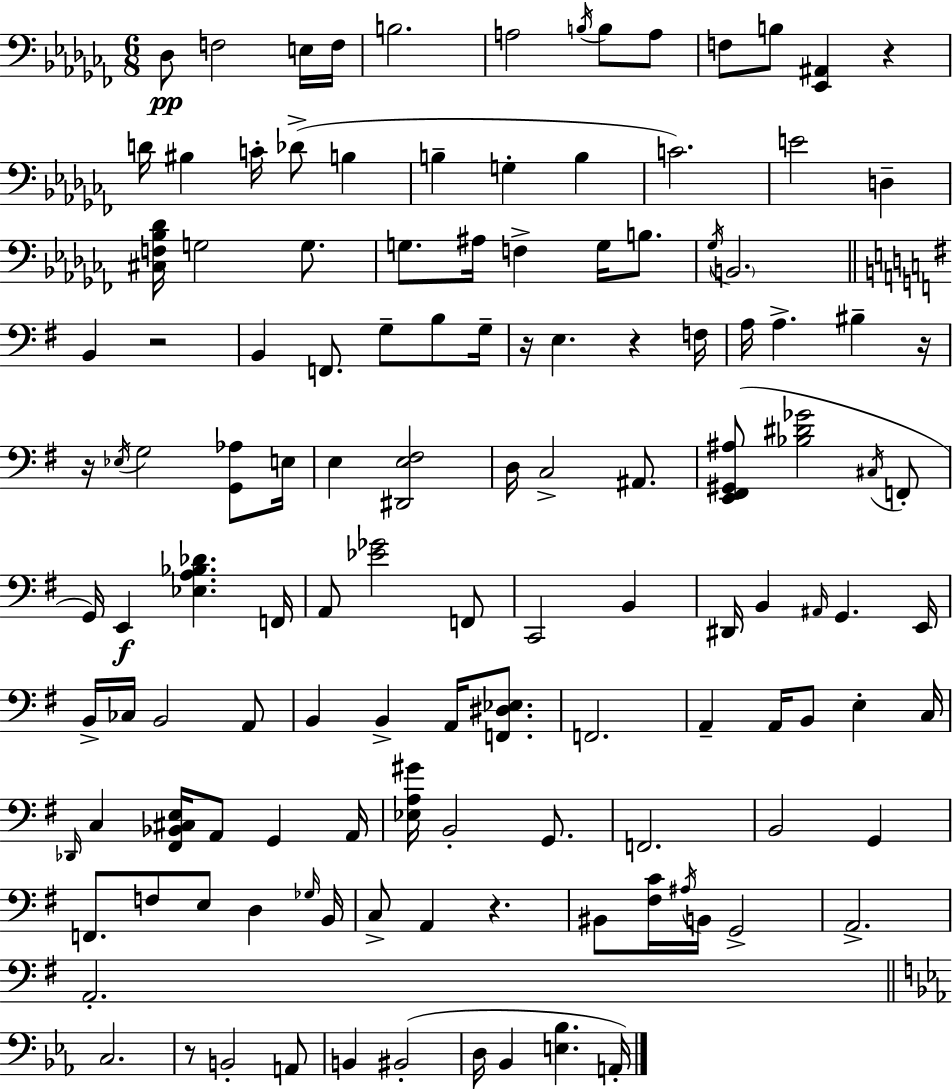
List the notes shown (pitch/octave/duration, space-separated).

Db3/e F3/h E3/s F3/s B3/h. A3/h {B3/s} B3/e A3/e F3/e B3/e [Eb2,A#2]/q R/q D4/s B#3/q C4/s Db4/e B3/q B3/q G3/q B3/q C4/h. E4/h D3/q [C#3,F3,Bb3,Db4]/s G3/h G3/e. G3/e. A#3/s F3/q G3/s B3/e. {Gb3/s} B2/h. B2/q R/h B2/q F2/e. G3/e B3/e G3/s R/s E3/q. R/q F3/s A3/s A3/q. B#3/q R/s R/s {Eb3/s} G3/h [G2,Ab3]/e E3/s E3/q [D#2,E3,F#3]/h D3/s C3/h A#2/e. [E2,F#2,G#2,A#3]/e [Bb3,D#4,Gb4]/h {C#3/s} F2/e G2/s E2/q [Eb3,A3,Bb3,Db4]/q. F2/s A2/e [Eb4,Gb4]/h F2/e C2/h B2/q D#2/s B2/q {A#2/s} G2/q. E2/s B2/s Cb3/s B2/h A2/e B2/q B2/q A2/s [F2,D#3,Eb3]/e. F2/h. A2/q A2/s B2/e E3/q C3/s {Db2/s} C3/q [F#2,Bb2,C#3,E3]/s A2/e G2/q A2/s [Eb3,A3,G#4]/s B2/h G2/e. F2/h. B2/h G2/q F2/e. F3/e E3/e D3/q {Gb3/s} B2/s C3/e A2/q R/q. B#2/e [F#3,C4]/s {A#3/s} B2/s G2/h A2/h. A2/h. C3/h. R/e B2/h A2/e B2/q B#2/h D3/s Bb2/q [E3,Bb3]/q. A2/s